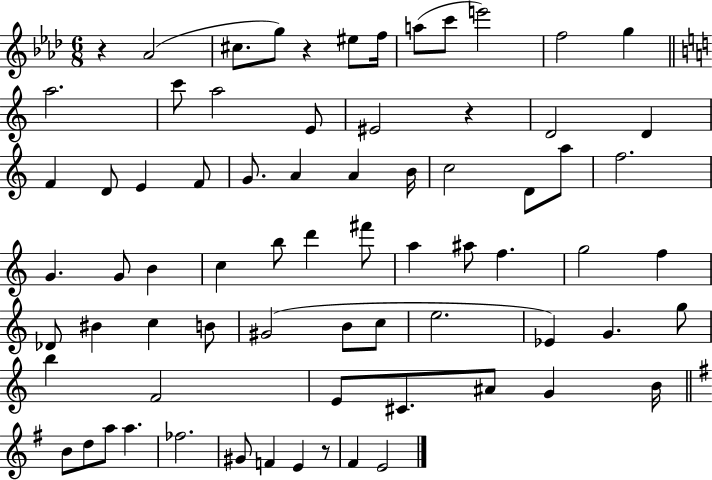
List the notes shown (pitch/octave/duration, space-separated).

R/q Ab4/h C#5/e. G5/e R/q E#5/e F5/s A5/e C6/e E6/h F5/h G5/q A5/h. C6/e A5/h E4/e E#4/h R/q D4/h D4/q F4/q D4/e E4/q F4/e G4/e. A4/q A4/q B4/s C5/h D4/e A5/e F5/h. G4/q. G4/e B4/q C5/q B5/e D6/q F#6/e A5/q A#5/e F5/q. G5/h F5/q Db4/e B#4/q C5/q B4/e G#4/h B4/e C5/e E5/h. Eb4/q G4/q. G5/e B5/q F4/h E4/e C#4/e. A#4/e G4/q B4/s B4/e D5/e A5/e A5/q. Fb5/h. G#4/e F4/q E4/q R/e F#4/q E4/h